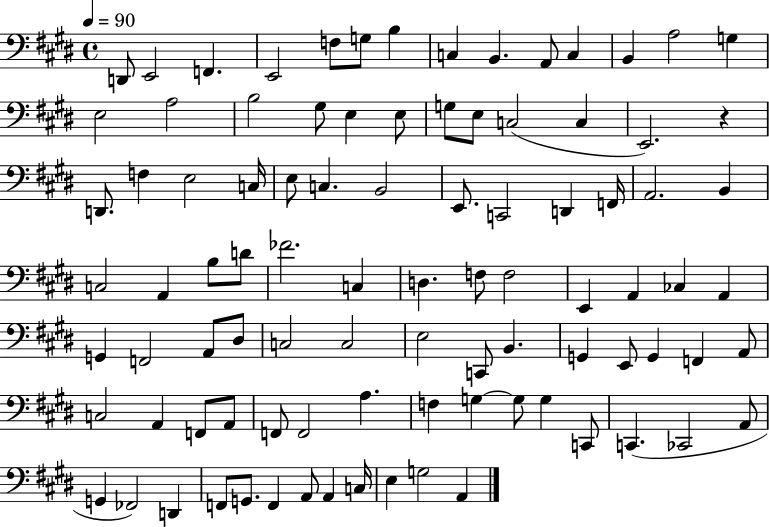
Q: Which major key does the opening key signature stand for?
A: E major